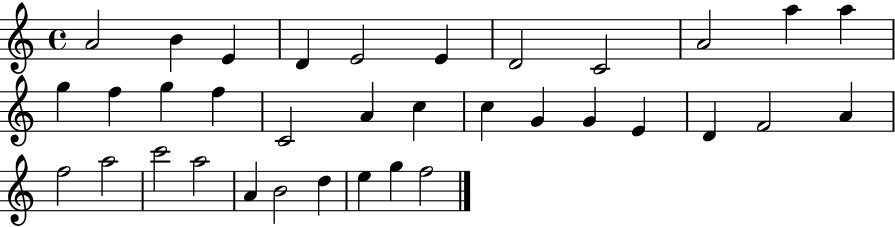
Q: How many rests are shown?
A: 0